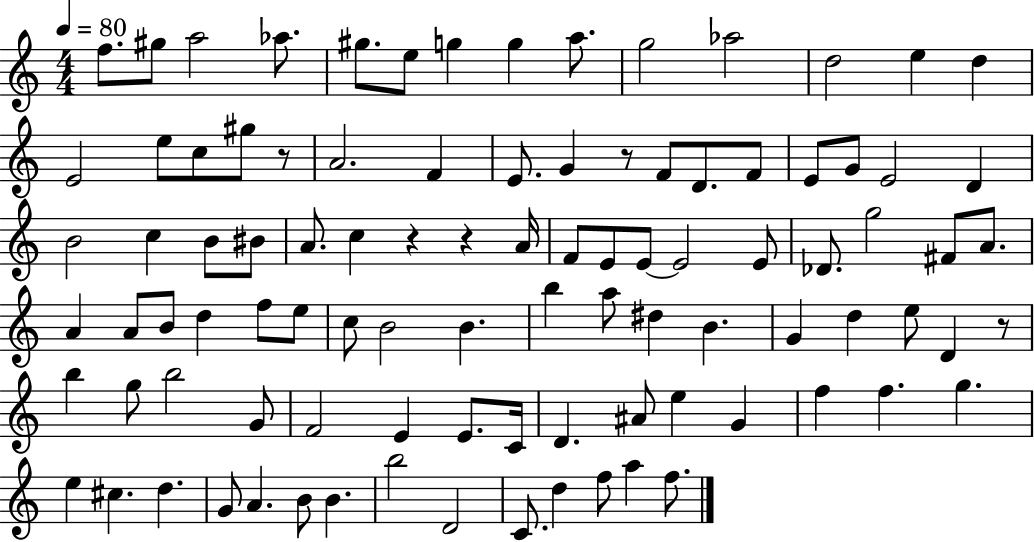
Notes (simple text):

F5/e. G#5/e A5/h Ab5/e. G#5/e. E5/e G5/q G5/q A5/e. G5/h Ab5/h D5/h E5/q D5/q E4/h E5/e C5/e G#5/e R/e A4/h. F4/q E4/e. G4/q R/e F4/e D4/e. F4/e E4/e G4/e E4/h D4/q B4/h C5/q B4/e B#4/e A4/e. C5/q R/q R/q A4/s F4/e E4/e E4/e E4/h E4/e Db4/e. G5/h F#4/e A4/e. A4/q A4/e B4/e D5/q F5/e E5/e C5/e B4/h B4/q. B5/q A5/e D#5/q B4/q. G4/q D5/q E5/e D4/q R/e B5/q G5/e B5/h G4/e F4/h E4/q E4/e. C4/s D4/q. A#4/e E5/q G4/q F5/q F5/q. G5/q. E5/q C#5/q. D5/q. G4/e A4/q. B4/e B4/q. B5/h D4/h C4/e. D5/q F5/e A5/q F5/e.